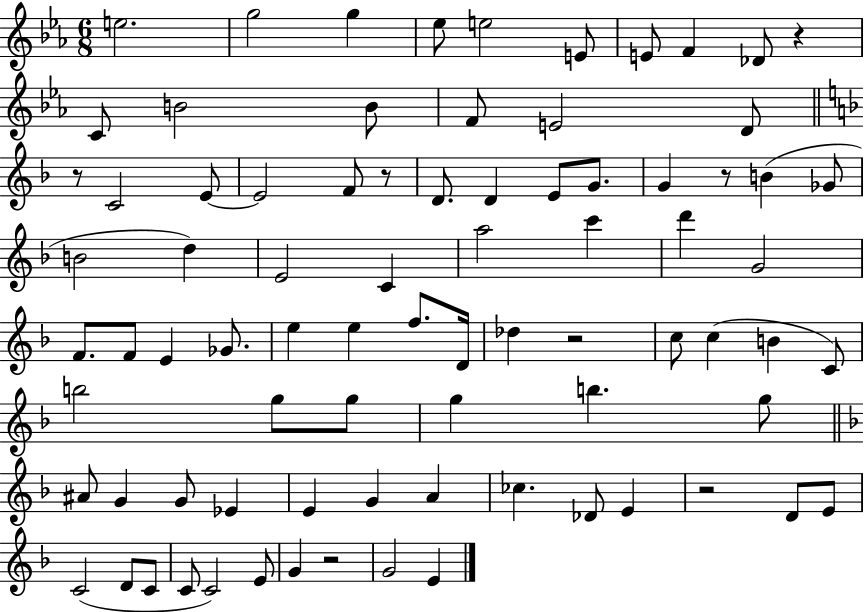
{
  \clef treble
  \numericTimeSignature
  \time 6/8
  \key ees \major
  e''2. | g''2 g''4 | ees''8 e''2 e'8 | e'8 f'4 des'8 r4 | \break c'8 b'2 b'8 | f'8 e'2 d'8 | \bar "||" \break \key f \major r8 c'2 e'8~ | e'2 f'8 r8 | d'8. d'4 e'8 g'8. | g'4 r8 b'4( ges'8 | \break b'2 d''4) | e'2 c'4 | a''2 c'''4 | d'''4 g'2 | \break f'8. f'8 e'4 ges'8. | e''4 e''4 f''8. d'16 | des''4 r2 | c''8 c''4( b'4 c'8) | \break b''2 g''8 g''8 | g''4 b''4. g''8 | \bar "||" \break \key f \major ais'8 g'4 g'8 ees'4 | e'4 g'4 a'4 | ces''4. des'8 e'4 | r2 d'8 e'8 | \break c'2( d'8 c'8 | c'8 c'2) e'8 | g'4 r2 | g'2 e'4 | \break \bar "|."
}